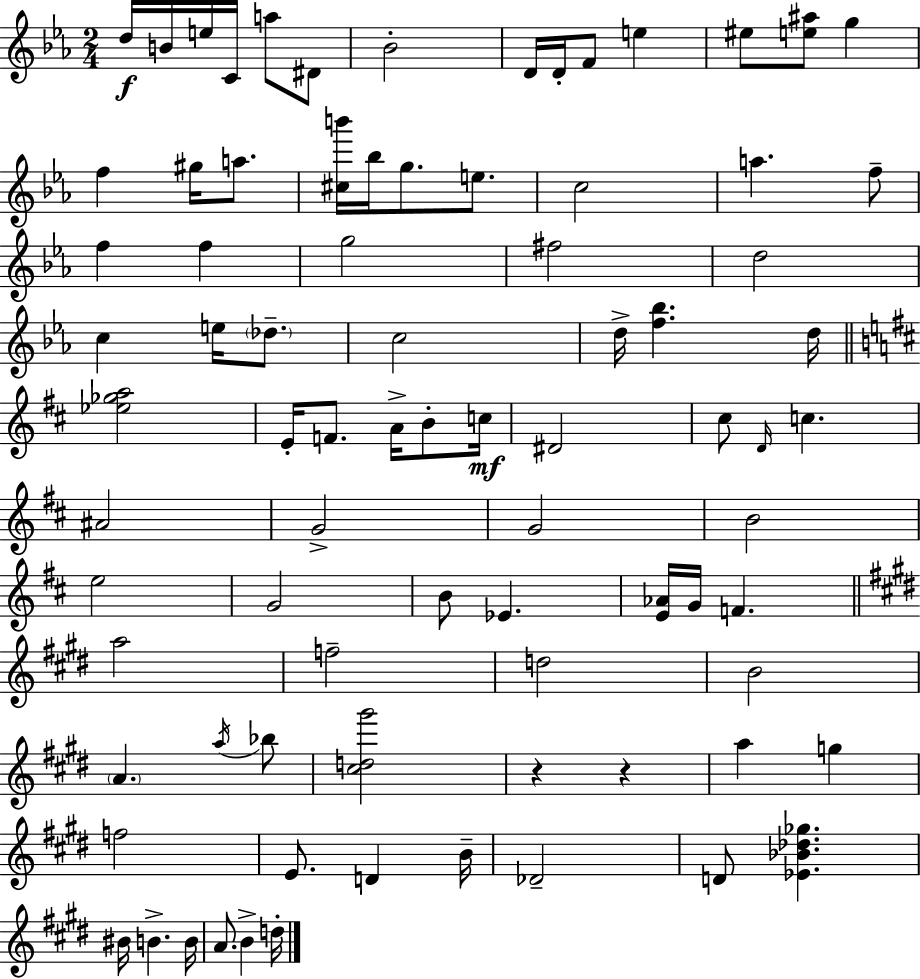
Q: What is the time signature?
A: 2/4